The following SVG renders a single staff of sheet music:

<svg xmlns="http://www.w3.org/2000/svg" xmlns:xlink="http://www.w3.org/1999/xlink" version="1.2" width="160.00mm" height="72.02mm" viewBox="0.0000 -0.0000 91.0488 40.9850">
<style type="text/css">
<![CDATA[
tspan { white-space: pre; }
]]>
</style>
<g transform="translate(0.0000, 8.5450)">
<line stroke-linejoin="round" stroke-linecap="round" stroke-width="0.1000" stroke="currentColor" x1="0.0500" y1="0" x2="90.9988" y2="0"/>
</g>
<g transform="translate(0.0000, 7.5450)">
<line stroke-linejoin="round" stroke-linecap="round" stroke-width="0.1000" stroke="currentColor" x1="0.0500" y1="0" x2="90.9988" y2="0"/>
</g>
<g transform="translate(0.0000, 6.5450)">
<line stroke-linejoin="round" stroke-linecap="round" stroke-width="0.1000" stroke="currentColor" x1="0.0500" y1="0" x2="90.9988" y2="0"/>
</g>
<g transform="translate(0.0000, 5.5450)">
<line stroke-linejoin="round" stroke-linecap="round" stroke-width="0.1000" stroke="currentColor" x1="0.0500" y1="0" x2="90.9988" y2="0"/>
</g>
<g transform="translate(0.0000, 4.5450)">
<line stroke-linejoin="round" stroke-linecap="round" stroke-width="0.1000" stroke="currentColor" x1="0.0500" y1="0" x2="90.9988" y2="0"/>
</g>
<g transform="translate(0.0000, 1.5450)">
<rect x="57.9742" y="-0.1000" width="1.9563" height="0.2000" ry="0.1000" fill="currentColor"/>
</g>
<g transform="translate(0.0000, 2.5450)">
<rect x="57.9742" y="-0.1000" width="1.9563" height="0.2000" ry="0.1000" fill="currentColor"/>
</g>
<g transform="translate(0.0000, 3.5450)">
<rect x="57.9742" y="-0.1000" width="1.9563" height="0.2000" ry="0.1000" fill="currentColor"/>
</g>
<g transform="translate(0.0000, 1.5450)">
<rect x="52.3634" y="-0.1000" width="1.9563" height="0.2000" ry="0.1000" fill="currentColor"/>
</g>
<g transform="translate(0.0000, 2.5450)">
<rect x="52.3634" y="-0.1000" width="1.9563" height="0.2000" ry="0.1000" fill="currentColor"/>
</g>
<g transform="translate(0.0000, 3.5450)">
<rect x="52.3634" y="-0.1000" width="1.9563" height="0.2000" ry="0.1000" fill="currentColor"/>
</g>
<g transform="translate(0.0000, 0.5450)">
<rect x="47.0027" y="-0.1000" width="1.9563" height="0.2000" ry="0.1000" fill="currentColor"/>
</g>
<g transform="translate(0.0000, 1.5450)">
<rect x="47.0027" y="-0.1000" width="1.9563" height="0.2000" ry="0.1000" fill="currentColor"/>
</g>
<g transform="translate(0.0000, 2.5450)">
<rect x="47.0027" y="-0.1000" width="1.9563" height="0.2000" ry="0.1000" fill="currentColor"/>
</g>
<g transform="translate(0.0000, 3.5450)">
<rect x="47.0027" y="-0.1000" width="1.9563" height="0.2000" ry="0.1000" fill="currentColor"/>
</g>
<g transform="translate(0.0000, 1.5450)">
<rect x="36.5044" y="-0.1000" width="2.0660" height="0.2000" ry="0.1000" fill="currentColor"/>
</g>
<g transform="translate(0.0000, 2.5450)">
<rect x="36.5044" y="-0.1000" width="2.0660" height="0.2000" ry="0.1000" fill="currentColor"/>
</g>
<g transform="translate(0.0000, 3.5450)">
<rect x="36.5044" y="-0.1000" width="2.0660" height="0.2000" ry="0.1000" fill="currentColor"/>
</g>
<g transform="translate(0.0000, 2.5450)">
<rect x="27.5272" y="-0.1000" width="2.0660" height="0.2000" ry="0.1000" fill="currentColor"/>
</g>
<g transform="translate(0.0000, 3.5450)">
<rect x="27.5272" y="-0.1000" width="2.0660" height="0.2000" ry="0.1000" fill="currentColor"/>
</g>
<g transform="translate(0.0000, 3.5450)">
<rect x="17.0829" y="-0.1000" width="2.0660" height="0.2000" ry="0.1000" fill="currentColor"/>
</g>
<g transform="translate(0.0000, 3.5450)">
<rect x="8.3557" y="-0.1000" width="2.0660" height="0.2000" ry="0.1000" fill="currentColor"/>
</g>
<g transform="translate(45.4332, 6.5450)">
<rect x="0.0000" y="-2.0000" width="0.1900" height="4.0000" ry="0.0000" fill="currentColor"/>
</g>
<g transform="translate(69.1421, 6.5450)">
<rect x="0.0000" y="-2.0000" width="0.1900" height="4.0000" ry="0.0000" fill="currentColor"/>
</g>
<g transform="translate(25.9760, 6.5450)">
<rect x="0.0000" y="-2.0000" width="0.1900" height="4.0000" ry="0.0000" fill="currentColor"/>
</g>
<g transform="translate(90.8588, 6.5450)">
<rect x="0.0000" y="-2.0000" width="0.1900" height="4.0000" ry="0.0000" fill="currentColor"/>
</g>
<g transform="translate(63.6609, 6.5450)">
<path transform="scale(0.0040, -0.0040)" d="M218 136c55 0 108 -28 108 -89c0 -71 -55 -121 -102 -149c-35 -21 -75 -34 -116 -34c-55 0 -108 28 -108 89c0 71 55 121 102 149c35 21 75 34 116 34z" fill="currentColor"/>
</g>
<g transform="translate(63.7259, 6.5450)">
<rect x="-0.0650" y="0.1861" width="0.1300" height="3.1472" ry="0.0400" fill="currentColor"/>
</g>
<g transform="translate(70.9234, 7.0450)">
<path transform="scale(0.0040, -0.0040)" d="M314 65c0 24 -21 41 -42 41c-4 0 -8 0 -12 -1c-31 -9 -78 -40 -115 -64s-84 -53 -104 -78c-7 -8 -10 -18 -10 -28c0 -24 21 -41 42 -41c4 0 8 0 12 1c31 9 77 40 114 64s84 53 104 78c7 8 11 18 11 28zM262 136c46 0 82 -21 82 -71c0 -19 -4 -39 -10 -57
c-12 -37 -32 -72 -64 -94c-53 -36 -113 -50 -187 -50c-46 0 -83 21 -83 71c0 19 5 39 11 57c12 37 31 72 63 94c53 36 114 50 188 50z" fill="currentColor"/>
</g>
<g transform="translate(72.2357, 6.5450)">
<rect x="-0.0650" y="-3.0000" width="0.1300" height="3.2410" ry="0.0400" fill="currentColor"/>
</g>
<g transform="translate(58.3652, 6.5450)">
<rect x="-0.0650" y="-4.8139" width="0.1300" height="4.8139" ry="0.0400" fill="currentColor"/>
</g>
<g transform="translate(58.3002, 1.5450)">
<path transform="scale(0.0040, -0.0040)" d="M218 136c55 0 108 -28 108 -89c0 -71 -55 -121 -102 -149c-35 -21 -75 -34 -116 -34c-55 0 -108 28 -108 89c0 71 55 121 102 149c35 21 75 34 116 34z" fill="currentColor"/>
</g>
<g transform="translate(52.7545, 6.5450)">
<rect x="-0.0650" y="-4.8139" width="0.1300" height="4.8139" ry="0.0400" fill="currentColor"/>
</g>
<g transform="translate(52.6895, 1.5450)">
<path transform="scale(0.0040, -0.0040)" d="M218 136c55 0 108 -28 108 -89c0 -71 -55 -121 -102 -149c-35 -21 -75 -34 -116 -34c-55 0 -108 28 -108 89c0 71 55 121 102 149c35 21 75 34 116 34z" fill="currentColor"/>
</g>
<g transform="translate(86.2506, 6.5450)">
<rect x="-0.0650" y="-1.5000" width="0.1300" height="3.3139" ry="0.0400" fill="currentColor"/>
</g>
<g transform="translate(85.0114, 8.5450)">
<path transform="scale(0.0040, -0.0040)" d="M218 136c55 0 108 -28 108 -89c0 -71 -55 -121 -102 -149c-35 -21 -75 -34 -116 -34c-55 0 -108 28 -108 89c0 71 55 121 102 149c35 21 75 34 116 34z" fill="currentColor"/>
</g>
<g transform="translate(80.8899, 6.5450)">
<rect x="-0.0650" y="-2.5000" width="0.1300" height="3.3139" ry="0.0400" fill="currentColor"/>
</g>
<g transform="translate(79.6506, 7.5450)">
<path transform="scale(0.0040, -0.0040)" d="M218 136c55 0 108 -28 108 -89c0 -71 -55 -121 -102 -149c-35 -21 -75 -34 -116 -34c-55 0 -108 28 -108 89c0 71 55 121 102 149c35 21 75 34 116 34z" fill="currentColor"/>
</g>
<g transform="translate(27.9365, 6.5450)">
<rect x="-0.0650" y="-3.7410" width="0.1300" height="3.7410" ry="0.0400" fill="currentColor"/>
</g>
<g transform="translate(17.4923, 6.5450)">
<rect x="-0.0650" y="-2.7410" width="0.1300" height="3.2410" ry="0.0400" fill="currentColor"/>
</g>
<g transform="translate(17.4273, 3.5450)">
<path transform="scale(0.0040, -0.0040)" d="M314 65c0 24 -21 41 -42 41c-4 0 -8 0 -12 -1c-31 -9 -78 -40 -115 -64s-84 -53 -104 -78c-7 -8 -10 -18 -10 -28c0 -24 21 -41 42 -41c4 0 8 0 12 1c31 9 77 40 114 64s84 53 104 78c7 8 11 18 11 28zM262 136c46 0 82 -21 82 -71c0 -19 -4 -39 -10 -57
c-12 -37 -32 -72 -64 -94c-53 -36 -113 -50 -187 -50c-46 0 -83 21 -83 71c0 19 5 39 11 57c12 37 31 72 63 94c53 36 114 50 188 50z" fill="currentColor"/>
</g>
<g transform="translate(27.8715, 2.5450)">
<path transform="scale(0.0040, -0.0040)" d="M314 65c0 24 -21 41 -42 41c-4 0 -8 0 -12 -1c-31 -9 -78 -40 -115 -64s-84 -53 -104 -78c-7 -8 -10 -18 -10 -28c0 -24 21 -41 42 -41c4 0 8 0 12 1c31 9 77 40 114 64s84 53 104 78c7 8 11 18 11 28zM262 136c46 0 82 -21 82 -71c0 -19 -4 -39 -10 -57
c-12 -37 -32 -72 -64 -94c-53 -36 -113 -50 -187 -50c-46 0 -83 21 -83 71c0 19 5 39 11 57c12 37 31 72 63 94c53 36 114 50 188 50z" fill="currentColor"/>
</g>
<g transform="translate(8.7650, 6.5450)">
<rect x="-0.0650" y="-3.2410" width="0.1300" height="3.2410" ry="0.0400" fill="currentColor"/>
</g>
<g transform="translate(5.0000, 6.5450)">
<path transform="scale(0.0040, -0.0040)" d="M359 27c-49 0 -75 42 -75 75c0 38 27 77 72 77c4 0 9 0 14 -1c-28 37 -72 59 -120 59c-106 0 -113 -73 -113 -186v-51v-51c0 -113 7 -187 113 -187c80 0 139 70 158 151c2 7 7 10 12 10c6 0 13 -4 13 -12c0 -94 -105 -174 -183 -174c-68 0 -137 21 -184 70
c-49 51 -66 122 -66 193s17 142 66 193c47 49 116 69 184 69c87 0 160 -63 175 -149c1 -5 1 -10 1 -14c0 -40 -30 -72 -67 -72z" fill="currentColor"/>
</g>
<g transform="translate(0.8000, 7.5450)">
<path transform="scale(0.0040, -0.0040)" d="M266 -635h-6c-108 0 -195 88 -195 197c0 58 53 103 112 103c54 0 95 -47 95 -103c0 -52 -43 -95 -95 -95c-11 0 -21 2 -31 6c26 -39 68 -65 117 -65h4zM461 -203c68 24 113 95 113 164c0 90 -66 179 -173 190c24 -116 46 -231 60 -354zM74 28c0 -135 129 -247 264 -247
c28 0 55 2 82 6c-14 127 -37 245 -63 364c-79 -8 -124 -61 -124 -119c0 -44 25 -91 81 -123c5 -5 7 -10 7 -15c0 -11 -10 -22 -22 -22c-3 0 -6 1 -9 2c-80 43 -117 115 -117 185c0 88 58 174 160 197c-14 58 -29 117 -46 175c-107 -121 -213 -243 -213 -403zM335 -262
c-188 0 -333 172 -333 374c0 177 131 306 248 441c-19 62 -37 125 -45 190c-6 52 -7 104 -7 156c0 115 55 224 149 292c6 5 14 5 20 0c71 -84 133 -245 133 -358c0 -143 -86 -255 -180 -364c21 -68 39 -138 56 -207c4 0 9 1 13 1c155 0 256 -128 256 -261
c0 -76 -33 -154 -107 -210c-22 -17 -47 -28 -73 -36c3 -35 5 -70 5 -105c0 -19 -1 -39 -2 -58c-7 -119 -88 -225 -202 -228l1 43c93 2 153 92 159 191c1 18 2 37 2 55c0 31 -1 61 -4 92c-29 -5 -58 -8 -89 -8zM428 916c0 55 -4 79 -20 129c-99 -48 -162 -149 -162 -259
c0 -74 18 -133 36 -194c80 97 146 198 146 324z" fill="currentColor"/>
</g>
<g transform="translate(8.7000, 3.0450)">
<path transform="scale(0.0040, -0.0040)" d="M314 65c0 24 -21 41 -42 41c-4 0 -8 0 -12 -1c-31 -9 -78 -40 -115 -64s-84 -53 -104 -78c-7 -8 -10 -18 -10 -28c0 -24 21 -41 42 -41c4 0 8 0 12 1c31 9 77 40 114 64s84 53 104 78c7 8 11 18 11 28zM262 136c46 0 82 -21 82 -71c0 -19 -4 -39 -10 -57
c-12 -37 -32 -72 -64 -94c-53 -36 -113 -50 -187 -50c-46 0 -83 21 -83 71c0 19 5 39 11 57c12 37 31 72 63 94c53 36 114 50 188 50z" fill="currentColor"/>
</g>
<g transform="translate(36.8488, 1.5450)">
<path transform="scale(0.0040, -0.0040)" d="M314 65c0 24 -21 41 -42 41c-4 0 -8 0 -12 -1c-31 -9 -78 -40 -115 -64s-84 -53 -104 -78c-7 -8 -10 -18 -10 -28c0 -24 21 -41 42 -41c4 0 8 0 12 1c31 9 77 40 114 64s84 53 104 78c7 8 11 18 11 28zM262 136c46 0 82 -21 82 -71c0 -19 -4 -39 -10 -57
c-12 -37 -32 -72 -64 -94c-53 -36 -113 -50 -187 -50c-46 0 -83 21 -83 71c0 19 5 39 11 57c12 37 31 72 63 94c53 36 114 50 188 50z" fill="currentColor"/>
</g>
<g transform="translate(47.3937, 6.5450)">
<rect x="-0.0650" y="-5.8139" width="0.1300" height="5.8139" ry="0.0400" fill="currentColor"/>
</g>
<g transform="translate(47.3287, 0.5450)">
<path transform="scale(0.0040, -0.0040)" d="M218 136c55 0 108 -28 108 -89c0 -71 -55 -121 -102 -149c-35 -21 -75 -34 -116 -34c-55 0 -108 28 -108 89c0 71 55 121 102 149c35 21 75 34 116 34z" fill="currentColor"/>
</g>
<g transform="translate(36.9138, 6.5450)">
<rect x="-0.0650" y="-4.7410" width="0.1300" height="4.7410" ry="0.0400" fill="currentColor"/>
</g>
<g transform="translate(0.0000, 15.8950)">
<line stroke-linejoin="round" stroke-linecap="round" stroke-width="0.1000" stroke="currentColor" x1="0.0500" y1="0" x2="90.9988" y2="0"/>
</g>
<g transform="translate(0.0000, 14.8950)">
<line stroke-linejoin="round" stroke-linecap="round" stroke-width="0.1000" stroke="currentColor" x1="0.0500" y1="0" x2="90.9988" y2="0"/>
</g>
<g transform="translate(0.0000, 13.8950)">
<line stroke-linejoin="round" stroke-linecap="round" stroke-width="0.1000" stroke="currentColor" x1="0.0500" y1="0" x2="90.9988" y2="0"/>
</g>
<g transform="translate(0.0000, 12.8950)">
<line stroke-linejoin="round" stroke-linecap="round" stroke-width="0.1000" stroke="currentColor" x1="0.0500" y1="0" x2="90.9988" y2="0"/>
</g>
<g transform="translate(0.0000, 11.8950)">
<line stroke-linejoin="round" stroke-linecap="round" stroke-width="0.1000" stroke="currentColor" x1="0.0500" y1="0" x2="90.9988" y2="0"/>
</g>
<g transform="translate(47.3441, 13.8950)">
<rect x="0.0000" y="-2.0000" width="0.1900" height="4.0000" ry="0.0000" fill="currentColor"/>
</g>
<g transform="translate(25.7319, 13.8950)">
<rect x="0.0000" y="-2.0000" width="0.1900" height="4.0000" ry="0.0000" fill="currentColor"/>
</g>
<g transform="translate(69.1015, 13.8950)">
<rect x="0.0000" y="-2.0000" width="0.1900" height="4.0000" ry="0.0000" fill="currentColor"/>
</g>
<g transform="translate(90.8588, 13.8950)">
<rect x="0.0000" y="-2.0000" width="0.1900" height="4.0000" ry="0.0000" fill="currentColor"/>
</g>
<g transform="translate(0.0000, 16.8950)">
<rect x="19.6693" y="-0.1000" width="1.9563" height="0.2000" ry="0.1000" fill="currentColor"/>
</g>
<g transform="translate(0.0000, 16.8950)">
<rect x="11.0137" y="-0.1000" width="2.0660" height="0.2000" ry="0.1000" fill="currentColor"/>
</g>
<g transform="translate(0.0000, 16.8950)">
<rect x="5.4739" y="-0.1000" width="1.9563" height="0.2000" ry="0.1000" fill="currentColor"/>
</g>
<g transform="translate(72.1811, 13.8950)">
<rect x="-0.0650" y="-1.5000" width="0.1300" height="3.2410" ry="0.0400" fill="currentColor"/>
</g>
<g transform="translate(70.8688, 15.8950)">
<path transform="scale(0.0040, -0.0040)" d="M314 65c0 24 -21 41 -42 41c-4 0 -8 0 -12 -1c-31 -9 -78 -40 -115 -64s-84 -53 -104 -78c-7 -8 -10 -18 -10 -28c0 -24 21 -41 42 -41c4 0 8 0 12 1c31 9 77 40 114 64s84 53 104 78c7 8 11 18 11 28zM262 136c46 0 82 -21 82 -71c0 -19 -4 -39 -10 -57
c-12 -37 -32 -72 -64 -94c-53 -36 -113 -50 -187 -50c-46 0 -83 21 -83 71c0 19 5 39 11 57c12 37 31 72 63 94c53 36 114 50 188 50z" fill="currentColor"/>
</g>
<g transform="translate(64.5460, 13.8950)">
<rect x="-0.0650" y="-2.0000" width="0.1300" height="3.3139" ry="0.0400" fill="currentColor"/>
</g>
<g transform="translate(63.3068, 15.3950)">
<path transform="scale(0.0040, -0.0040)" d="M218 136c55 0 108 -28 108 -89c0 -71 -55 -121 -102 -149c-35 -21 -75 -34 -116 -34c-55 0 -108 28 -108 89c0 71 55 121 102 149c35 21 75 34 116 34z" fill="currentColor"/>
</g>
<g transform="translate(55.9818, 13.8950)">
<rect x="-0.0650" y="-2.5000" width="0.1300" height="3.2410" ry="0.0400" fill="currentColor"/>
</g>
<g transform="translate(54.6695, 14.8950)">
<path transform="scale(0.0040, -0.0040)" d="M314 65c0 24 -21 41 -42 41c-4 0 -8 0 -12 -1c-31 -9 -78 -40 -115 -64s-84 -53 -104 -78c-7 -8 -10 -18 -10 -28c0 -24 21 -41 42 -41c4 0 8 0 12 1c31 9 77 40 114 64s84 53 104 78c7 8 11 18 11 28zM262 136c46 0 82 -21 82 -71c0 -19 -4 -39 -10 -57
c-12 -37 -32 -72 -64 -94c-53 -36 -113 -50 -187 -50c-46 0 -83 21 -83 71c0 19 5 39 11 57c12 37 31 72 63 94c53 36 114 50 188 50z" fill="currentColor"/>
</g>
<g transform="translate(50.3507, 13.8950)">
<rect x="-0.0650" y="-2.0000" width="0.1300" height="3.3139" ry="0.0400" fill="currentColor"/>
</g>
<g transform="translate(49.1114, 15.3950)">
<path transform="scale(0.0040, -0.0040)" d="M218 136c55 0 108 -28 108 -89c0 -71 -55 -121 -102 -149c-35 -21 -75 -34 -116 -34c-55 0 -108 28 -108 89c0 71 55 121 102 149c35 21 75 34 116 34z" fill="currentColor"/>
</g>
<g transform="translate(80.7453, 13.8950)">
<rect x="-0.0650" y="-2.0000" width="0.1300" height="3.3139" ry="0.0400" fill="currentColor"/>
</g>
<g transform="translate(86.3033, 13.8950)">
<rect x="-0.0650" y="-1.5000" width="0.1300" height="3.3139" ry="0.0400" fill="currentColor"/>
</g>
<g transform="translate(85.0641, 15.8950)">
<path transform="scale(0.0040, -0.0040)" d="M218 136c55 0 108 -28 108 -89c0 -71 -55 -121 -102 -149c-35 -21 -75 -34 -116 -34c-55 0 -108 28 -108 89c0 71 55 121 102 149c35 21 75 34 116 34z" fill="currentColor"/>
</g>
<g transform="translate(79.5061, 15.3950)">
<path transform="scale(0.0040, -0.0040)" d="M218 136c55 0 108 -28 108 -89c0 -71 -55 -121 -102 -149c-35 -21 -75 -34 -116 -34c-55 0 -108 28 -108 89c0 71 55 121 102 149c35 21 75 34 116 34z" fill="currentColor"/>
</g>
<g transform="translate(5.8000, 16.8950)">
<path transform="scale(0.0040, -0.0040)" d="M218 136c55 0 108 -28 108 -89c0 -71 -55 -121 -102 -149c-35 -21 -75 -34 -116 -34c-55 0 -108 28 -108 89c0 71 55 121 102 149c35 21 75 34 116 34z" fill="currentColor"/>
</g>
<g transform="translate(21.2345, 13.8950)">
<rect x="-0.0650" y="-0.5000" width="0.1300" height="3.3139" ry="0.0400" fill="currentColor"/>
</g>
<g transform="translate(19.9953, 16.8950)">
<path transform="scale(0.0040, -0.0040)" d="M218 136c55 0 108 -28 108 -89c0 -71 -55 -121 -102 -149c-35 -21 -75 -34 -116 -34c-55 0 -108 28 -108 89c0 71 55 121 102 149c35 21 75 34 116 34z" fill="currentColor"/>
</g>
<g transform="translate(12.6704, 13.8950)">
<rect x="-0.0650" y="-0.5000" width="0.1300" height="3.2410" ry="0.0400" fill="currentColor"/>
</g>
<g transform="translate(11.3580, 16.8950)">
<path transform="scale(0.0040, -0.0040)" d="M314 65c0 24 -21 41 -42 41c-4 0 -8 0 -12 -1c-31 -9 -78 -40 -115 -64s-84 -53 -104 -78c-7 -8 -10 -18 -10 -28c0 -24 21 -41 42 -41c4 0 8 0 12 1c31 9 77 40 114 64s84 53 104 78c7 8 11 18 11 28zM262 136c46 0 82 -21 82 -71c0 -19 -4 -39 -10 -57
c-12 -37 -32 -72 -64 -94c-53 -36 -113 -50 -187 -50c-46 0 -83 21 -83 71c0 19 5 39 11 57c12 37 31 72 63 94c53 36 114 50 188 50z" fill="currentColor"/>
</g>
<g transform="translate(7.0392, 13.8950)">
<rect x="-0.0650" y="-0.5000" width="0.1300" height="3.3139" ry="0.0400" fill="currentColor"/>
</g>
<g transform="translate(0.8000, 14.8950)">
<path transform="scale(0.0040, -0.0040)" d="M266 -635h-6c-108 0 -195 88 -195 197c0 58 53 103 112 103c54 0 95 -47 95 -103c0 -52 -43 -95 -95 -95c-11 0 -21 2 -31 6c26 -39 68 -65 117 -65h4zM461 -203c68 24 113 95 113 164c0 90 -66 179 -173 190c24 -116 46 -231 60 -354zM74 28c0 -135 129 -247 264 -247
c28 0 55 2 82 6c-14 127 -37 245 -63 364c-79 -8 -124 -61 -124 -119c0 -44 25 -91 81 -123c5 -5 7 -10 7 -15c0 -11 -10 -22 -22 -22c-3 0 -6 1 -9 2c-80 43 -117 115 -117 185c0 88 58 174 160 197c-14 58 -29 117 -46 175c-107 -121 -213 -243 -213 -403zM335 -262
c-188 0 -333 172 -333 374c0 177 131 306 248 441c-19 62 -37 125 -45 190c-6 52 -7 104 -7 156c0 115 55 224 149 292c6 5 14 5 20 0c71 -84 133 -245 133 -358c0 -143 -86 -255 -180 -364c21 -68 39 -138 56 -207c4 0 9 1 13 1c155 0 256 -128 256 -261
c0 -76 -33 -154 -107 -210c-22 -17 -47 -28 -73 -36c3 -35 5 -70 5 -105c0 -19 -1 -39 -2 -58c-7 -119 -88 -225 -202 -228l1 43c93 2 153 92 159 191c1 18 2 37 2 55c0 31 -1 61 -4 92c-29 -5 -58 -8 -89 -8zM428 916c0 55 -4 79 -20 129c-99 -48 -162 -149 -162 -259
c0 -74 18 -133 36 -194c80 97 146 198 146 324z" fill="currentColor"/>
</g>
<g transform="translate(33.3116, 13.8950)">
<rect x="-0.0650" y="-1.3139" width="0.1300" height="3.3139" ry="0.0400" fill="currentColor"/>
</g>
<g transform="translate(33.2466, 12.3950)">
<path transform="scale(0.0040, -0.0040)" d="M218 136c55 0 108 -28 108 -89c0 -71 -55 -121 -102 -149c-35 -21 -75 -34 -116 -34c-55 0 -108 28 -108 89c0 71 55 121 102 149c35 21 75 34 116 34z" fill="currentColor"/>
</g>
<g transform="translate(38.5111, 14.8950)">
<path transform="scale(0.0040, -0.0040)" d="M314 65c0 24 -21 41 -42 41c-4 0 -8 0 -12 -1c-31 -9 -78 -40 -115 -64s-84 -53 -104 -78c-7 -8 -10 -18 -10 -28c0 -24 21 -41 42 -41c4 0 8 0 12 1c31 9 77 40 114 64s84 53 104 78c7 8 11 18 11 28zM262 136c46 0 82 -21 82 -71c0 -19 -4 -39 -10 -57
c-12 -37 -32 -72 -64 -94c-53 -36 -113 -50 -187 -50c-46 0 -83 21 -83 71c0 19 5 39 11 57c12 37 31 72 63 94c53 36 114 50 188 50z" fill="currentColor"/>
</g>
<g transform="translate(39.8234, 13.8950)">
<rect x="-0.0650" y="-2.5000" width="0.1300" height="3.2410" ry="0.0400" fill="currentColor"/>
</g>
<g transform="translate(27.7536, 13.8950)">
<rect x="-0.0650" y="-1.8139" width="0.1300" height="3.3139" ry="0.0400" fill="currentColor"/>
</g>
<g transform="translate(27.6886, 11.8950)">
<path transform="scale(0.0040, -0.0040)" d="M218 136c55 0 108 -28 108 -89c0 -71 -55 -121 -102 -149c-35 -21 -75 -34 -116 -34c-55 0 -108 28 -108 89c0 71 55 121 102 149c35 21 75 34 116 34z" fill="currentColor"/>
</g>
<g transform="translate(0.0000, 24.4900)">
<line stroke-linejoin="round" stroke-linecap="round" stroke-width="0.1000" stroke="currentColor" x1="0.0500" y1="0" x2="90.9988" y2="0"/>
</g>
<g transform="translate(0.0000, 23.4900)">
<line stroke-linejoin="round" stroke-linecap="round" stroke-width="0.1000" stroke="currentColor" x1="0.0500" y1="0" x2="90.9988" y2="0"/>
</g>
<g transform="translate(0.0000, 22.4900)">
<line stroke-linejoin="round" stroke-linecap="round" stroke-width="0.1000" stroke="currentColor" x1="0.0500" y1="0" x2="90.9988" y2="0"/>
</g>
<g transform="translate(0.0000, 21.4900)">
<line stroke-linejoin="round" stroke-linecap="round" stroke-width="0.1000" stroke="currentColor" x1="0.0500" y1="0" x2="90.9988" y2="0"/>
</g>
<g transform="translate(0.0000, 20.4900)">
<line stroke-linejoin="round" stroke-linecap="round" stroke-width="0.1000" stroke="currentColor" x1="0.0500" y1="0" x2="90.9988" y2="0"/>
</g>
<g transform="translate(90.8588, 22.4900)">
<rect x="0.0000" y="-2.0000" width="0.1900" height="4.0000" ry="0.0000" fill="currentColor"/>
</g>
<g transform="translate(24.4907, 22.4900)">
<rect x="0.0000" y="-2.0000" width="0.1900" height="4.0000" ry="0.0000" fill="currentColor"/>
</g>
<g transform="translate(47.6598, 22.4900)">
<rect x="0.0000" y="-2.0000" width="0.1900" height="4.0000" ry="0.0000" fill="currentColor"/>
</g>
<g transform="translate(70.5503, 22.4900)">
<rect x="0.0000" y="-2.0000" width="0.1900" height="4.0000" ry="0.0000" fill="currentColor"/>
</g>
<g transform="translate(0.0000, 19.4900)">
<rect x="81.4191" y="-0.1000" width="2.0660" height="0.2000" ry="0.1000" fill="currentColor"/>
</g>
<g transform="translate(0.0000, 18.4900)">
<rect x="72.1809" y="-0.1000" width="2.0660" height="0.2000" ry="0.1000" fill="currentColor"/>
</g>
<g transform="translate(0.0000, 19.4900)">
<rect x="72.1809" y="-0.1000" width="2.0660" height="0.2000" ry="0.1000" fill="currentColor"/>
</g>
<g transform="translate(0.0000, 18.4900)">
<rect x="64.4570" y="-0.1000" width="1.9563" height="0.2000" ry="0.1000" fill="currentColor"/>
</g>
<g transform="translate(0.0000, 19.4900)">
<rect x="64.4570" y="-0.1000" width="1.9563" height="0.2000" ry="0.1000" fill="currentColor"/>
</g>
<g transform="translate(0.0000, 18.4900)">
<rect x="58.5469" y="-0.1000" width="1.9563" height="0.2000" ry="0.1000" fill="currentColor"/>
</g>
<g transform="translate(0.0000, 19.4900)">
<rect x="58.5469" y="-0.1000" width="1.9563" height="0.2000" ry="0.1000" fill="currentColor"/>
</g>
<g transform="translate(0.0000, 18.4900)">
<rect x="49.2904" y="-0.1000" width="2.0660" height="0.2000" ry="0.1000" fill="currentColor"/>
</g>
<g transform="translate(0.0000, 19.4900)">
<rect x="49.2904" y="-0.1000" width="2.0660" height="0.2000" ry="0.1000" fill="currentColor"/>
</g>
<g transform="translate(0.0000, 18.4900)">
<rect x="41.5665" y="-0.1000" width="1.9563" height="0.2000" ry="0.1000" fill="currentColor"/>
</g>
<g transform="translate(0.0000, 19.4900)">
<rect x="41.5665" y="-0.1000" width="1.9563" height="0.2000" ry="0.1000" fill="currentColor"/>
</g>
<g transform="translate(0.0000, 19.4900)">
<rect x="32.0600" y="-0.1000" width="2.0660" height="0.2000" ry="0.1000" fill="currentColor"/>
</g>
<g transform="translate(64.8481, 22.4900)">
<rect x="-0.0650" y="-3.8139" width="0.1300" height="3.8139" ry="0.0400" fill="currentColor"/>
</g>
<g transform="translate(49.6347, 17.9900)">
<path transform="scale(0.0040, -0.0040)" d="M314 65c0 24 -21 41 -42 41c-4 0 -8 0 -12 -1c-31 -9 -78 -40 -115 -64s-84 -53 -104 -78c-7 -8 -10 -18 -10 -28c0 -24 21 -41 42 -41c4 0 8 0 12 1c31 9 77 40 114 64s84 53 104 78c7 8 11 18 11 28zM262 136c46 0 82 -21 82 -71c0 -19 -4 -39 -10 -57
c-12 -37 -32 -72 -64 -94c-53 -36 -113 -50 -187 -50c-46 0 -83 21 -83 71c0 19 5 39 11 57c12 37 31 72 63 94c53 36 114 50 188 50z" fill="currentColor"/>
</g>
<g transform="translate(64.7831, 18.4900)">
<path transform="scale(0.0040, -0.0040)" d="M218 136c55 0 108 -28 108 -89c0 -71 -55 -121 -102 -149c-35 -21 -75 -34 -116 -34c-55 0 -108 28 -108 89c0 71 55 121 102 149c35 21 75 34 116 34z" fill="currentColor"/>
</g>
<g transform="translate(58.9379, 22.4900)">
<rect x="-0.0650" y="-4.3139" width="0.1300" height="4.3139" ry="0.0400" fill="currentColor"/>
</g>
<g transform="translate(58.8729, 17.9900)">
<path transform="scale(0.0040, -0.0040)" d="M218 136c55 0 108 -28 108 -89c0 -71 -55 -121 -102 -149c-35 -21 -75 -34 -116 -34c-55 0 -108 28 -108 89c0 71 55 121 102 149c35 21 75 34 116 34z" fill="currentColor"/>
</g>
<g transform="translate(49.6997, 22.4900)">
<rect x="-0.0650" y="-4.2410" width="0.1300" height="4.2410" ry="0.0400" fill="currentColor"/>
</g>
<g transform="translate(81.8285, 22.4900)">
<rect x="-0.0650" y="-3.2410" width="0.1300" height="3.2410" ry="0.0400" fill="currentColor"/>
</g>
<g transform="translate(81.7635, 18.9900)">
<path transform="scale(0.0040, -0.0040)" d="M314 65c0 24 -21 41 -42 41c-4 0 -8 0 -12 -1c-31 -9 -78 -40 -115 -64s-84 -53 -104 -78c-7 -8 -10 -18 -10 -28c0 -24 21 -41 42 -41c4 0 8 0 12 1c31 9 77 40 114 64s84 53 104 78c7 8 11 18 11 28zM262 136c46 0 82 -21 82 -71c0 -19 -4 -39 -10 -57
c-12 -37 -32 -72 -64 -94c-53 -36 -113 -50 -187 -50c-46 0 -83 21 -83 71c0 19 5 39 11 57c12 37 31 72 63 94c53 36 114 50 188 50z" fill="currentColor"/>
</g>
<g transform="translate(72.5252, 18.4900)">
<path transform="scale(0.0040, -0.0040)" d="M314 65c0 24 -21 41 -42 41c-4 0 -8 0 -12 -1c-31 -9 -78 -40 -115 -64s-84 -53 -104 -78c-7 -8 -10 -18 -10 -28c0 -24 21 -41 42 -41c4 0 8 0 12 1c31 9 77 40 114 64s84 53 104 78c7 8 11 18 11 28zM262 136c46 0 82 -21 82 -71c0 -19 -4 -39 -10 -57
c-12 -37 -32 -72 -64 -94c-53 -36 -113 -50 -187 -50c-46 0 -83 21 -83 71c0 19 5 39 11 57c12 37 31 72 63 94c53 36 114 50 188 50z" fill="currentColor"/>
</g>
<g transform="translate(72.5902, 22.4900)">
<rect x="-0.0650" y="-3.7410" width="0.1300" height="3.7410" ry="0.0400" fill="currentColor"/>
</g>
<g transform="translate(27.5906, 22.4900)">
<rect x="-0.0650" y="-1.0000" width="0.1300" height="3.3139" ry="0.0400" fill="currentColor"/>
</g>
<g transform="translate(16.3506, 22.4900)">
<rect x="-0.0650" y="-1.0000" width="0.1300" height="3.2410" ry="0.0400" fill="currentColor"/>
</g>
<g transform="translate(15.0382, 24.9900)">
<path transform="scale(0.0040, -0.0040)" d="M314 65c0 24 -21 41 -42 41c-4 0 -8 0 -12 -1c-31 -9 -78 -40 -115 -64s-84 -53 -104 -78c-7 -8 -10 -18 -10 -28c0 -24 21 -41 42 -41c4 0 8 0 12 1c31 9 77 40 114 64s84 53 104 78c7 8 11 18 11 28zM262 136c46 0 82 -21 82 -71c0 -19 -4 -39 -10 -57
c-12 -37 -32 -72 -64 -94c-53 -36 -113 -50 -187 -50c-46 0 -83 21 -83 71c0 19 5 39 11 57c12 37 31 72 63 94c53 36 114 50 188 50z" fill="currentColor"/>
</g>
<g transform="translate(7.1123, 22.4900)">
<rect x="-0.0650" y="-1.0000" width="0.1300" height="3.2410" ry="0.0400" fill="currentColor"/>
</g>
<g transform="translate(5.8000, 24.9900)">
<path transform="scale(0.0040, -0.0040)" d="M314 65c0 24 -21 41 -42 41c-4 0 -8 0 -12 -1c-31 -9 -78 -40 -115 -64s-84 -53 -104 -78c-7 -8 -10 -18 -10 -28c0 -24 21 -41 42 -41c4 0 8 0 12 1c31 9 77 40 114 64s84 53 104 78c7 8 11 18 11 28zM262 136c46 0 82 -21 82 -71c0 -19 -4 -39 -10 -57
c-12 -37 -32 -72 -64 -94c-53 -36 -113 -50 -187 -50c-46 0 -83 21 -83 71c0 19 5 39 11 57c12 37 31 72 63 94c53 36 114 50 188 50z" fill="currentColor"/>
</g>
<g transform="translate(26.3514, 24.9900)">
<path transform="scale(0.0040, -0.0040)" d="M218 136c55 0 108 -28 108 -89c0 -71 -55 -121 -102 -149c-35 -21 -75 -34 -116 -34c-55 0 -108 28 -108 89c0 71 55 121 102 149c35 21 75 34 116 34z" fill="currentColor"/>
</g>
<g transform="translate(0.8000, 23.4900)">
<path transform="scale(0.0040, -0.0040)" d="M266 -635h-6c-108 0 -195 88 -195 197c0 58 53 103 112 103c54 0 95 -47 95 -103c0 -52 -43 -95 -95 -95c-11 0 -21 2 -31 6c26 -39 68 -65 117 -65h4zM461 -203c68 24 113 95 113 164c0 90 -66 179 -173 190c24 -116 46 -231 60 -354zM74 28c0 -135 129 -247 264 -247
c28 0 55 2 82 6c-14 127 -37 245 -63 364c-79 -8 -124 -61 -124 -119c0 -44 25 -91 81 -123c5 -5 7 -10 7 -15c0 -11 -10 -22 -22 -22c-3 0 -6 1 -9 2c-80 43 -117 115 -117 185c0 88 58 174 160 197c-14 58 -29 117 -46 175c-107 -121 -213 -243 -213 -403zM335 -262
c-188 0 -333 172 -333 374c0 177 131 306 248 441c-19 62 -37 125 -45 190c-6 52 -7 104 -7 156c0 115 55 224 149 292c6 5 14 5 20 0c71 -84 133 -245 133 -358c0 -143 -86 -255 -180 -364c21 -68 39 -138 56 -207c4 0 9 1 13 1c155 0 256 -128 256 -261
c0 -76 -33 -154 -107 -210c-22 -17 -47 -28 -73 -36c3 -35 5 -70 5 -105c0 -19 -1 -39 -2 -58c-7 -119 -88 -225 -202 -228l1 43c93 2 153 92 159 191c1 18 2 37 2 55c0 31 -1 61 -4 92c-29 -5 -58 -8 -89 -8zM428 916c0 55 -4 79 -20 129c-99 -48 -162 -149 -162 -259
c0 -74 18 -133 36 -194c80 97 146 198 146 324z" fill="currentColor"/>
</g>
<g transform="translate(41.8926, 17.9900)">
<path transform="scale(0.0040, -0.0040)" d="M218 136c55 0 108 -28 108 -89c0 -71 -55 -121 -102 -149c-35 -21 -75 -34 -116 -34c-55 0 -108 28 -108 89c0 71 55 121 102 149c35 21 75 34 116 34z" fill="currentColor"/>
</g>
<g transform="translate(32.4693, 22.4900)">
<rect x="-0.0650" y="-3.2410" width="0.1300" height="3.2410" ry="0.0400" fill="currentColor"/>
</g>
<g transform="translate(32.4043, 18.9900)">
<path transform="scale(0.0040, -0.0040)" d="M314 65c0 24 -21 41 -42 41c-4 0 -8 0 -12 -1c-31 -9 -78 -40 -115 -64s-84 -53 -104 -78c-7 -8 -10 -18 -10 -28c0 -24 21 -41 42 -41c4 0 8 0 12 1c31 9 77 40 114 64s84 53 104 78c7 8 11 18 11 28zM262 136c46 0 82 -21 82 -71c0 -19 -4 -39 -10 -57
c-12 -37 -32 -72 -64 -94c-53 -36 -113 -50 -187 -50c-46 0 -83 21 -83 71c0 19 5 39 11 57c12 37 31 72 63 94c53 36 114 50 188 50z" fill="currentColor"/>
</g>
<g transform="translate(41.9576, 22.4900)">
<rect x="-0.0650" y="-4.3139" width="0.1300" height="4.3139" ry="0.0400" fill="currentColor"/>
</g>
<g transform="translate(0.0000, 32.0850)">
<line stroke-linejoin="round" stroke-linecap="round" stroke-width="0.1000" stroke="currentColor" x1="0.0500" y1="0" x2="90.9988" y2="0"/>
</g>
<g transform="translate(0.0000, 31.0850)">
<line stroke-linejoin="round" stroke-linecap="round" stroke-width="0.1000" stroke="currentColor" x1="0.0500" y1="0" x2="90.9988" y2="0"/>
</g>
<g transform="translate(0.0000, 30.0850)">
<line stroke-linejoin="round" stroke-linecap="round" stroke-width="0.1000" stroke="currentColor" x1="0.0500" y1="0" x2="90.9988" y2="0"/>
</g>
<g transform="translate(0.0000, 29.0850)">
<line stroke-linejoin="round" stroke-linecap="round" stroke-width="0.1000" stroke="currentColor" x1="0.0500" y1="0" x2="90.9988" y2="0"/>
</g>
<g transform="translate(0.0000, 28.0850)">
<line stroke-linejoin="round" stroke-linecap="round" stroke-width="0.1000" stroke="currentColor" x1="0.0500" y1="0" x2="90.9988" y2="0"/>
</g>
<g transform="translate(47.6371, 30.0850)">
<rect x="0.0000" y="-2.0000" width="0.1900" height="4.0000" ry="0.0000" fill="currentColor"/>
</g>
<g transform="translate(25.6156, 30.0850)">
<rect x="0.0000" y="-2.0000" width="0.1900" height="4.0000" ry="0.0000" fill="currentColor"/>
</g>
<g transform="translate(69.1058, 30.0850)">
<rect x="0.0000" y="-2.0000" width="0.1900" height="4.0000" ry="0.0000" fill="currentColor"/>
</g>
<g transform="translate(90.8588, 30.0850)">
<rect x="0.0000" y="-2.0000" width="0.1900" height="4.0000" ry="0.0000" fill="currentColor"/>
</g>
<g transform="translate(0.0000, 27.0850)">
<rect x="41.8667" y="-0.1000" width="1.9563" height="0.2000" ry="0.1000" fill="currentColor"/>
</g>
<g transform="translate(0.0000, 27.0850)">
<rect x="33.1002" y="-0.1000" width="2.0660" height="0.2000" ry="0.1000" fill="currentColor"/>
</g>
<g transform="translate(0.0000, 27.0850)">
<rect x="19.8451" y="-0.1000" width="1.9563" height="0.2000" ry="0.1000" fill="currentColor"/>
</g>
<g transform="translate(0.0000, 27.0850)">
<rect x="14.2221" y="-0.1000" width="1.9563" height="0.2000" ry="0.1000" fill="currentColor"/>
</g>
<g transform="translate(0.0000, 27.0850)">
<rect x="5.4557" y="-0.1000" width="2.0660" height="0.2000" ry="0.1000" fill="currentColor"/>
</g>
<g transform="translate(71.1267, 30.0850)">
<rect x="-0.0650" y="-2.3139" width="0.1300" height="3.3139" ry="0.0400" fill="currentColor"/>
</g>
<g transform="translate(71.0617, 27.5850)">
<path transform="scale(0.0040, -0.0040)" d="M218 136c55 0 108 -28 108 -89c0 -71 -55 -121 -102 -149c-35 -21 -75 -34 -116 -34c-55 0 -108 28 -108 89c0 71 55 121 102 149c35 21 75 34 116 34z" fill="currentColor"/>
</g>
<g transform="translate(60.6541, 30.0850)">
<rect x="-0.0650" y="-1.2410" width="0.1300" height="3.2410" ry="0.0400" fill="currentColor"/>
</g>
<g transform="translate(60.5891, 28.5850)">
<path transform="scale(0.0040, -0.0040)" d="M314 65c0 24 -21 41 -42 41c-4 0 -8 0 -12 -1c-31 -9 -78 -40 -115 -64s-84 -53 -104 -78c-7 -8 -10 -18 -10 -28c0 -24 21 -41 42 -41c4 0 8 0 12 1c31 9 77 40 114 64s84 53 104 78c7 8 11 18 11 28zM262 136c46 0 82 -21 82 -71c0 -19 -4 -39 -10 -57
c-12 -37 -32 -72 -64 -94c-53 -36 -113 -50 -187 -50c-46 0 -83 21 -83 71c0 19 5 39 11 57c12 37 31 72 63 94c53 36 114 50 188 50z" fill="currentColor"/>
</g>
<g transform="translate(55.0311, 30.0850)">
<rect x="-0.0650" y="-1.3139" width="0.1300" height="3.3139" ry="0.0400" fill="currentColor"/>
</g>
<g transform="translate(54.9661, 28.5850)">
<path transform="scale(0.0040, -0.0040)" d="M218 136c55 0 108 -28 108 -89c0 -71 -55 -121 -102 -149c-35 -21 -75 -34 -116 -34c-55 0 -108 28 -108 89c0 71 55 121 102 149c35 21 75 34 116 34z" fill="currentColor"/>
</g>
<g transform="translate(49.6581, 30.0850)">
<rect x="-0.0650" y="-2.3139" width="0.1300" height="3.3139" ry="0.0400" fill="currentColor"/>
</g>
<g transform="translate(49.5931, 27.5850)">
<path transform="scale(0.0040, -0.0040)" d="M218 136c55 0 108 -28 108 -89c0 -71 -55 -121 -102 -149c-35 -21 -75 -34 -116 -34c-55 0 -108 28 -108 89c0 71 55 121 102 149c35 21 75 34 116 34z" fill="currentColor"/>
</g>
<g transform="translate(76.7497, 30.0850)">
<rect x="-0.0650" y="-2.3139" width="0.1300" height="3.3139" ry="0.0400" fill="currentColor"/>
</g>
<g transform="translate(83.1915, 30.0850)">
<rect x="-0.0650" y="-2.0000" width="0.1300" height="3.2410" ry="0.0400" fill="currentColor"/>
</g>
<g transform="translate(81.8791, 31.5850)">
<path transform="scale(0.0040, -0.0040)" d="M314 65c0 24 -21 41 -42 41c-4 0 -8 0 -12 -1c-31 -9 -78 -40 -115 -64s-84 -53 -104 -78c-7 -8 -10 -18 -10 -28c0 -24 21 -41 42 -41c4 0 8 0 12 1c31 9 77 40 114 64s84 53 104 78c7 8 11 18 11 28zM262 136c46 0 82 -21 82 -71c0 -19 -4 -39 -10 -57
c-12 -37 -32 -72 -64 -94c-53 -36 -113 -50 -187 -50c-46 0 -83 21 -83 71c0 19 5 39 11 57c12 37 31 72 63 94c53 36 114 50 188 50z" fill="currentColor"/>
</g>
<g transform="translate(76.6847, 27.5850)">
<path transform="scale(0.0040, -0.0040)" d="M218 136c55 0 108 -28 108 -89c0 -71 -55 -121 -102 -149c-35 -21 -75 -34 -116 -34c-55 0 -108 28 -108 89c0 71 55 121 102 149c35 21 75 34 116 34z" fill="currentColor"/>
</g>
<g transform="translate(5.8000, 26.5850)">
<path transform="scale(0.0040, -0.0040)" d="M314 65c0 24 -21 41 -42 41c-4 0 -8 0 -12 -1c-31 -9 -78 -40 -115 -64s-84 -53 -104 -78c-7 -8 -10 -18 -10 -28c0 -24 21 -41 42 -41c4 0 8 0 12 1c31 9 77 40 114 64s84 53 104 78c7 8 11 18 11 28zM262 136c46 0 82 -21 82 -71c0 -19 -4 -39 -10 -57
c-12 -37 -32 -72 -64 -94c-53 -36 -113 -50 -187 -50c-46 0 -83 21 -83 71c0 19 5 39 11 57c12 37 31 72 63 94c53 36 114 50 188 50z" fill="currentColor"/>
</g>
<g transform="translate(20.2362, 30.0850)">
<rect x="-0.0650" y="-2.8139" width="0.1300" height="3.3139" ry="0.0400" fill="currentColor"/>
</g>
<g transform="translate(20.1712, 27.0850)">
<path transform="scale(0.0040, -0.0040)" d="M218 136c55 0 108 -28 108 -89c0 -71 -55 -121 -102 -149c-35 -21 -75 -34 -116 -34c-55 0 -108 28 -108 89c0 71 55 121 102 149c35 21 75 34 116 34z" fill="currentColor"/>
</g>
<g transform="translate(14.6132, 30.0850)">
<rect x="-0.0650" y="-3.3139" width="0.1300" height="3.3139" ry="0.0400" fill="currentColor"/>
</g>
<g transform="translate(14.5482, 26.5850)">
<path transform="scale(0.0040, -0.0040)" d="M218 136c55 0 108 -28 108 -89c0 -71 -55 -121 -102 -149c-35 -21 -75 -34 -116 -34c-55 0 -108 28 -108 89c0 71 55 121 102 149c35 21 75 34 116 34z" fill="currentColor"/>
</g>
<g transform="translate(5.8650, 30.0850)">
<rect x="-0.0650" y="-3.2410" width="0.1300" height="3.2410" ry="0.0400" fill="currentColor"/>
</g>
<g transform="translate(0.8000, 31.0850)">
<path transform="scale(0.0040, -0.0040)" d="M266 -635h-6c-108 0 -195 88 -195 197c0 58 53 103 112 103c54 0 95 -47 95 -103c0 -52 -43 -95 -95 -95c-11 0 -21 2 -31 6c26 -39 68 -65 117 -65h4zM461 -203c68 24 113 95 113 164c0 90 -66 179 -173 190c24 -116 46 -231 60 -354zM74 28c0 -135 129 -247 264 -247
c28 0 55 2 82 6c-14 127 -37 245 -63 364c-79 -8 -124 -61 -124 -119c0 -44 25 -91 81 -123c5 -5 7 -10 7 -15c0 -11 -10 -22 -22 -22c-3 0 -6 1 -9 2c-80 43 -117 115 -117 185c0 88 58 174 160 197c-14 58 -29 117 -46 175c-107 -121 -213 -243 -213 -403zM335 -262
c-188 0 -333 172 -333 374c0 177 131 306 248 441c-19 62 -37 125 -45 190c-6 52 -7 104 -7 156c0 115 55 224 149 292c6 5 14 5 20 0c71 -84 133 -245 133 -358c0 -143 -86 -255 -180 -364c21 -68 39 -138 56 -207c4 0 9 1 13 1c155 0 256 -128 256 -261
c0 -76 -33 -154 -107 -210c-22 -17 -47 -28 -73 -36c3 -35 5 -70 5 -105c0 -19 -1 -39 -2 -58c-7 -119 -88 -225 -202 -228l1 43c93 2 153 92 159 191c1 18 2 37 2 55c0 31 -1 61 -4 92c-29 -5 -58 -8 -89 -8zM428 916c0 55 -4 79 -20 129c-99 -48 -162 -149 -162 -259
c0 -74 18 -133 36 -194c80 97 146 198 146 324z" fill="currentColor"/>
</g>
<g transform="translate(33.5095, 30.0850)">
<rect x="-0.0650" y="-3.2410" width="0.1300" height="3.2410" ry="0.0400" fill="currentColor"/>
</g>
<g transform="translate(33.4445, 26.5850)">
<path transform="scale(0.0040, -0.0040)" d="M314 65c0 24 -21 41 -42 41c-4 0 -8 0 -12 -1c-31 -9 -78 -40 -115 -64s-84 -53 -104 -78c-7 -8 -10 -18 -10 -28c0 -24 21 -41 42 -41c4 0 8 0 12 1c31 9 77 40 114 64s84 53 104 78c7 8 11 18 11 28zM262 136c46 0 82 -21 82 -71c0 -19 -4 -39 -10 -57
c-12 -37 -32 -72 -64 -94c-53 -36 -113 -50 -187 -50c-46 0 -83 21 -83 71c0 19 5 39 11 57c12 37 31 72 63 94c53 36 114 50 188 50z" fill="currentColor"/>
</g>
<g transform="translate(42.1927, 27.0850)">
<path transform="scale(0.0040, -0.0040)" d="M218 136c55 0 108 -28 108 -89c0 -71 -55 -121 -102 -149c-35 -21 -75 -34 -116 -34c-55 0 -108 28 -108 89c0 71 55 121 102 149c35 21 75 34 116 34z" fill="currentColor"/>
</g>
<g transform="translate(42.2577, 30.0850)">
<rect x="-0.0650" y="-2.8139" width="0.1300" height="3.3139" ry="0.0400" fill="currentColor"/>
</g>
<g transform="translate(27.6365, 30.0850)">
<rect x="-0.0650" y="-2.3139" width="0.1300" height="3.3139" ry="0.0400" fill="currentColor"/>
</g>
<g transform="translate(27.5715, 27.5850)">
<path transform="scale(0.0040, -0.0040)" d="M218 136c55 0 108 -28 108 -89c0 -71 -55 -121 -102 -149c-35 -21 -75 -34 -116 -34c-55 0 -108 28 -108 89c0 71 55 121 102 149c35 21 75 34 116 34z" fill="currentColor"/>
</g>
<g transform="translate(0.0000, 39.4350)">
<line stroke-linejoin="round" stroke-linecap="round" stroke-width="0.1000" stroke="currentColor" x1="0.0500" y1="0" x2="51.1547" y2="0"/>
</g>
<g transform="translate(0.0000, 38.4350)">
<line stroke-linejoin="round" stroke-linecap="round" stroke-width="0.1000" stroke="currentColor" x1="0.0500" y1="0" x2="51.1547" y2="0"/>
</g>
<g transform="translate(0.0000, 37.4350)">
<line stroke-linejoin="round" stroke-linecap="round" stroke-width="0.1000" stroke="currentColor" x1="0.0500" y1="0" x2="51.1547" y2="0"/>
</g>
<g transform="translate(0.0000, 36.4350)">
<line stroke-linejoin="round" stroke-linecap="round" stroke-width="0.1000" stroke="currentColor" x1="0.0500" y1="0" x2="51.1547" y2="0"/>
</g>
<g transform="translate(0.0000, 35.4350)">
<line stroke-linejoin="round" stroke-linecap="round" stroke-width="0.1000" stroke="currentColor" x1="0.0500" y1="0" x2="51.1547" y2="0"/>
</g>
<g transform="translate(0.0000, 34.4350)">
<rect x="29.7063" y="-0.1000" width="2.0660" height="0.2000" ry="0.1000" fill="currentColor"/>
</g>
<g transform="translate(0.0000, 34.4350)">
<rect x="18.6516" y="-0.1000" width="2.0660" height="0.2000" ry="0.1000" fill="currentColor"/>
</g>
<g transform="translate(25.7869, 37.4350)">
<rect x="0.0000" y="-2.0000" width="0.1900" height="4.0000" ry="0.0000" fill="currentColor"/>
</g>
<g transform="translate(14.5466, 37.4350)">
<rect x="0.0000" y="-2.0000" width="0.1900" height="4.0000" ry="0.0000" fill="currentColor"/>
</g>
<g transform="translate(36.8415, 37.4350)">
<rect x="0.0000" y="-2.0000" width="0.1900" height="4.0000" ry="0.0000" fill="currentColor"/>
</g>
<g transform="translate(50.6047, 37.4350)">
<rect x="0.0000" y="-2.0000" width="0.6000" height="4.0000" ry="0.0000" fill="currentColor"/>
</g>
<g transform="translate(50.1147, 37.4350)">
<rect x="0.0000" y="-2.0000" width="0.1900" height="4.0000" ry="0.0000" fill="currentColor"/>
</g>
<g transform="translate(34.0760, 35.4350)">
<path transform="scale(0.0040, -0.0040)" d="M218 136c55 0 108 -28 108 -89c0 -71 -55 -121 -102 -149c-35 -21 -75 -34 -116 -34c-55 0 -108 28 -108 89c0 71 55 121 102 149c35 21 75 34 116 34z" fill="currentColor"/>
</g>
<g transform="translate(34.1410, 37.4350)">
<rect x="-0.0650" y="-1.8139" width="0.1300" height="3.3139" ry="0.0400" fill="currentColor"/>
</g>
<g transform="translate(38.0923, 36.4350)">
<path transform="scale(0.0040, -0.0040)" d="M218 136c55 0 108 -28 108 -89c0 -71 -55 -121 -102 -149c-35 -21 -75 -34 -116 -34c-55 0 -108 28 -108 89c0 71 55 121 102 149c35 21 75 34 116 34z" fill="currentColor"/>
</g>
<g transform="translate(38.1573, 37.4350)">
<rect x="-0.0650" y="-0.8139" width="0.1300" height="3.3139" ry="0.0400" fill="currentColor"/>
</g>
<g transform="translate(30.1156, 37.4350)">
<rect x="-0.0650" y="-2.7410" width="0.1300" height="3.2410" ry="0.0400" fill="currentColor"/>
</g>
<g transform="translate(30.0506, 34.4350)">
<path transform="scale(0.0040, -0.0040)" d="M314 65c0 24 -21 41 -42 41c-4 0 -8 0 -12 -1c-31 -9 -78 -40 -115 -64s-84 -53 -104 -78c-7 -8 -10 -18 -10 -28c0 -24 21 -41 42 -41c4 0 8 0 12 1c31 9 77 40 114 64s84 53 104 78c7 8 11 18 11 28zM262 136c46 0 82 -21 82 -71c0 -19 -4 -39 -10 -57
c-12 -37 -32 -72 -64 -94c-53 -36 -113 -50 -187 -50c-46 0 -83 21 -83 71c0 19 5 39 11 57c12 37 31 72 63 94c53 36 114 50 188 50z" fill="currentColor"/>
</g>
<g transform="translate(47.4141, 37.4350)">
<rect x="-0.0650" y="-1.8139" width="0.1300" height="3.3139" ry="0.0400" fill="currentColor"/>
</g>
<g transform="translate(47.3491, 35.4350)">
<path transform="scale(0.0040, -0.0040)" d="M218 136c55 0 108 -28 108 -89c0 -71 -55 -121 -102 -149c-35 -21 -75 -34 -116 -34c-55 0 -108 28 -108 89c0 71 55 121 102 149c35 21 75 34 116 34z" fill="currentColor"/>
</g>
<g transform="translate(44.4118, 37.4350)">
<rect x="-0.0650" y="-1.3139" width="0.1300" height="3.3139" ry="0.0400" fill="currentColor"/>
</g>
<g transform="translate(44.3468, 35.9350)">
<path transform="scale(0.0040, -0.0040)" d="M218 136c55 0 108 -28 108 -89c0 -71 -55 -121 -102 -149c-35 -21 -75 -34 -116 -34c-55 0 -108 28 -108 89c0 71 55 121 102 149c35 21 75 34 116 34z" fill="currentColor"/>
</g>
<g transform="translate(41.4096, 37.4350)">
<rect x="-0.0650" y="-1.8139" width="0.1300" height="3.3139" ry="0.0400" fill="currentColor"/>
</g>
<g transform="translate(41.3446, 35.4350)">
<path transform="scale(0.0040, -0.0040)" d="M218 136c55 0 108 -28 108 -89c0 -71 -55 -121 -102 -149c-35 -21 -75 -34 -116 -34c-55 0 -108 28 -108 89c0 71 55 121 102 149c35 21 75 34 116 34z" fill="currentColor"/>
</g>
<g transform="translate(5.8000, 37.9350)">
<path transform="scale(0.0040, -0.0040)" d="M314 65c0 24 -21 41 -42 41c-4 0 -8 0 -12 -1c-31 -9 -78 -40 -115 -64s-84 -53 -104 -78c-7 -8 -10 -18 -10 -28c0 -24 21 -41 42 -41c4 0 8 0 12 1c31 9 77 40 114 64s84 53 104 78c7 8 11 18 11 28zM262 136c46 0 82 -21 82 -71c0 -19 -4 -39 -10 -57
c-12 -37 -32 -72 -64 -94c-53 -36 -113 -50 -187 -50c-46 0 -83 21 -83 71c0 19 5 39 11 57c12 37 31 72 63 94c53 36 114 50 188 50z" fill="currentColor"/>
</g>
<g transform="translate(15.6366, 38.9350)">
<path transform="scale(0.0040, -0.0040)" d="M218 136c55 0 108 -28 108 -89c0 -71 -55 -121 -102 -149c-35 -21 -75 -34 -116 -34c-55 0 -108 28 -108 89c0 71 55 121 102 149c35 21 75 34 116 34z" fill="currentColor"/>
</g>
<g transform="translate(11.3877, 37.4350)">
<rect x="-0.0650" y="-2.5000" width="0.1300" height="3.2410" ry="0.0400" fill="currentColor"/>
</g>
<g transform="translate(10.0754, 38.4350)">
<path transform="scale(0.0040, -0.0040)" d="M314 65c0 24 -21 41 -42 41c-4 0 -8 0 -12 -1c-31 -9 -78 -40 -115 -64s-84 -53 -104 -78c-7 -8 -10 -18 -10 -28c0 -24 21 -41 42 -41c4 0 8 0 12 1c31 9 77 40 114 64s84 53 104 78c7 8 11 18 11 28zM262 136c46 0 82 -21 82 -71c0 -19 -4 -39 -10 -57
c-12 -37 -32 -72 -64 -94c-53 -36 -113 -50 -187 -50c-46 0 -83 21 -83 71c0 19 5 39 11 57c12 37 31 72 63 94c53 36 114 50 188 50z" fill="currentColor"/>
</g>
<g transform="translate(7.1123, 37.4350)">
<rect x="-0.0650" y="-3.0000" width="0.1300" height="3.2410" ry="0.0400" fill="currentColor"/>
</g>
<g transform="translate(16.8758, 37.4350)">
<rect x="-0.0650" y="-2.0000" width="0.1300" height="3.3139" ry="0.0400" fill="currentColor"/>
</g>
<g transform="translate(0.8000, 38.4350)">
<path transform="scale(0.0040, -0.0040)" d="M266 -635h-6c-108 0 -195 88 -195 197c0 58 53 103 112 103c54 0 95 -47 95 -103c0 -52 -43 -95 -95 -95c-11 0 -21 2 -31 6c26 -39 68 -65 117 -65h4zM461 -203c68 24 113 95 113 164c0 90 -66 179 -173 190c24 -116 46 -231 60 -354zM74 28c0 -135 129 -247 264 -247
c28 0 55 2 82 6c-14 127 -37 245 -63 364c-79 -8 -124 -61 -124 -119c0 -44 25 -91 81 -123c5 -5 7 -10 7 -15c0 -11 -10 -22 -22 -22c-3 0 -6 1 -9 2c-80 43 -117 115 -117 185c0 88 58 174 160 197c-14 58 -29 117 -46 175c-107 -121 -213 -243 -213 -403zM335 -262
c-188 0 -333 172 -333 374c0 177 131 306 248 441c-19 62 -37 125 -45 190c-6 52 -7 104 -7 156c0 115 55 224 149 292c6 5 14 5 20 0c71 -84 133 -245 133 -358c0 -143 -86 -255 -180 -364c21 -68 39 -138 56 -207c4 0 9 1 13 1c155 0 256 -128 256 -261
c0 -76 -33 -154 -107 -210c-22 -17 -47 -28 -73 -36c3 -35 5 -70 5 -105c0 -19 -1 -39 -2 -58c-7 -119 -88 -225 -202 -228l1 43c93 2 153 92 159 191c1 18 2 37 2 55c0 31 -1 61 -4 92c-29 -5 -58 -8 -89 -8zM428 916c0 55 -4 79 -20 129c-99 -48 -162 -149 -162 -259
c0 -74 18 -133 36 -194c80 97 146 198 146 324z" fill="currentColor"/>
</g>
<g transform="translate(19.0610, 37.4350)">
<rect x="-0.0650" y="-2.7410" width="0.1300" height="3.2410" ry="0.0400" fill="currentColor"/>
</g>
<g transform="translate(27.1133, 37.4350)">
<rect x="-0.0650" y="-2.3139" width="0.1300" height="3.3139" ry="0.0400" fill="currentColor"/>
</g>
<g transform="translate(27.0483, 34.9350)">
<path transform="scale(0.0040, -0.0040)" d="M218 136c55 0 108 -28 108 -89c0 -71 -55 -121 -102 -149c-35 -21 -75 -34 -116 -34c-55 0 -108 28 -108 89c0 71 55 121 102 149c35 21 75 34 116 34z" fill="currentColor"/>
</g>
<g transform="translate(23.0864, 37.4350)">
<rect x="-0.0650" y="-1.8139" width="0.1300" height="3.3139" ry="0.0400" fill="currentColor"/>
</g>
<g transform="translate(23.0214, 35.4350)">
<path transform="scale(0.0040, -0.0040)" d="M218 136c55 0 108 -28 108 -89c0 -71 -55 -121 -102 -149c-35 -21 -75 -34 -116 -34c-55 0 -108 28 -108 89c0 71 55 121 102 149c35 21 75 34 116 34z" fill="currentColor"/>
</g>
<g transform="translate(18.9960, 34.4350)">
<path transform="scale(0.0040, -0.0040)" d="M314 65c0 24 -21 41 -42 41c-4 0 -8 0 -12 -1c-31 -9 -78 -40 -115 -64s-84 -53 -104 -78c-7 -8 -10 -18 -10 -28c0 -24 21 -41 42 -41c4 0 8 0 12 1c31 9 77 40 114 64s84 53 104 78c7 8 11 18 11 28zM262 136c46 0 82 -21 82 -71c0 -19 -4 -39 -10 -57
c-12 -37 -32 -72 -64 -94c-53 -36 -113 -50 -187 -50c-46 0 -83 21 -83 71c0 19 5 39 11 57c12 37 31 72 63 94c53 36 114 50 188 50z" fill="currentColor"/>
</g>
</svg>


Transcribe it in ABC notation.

X:1
T:
M:C
L:1/8
K:C
b4 a4 | c'4 e'4 | g'2 e'2 e'2 B2 | A4 G2 E2 |
C2 C4 C2 | f2 e2 G4 | F2 G4 F2 | E4 F2 E2 |
D4 D4 | D2 b4 d'2 | d'4 d'2 c'2 | c'4 b4 |
b4 b2 a2 | g2 b4 a2 | g2 e2 e4 | g2 g2 F4 |
A4 G4 | F2 a4 f2 | g2 a4 f2 | d2 f2 e2 f2 |]